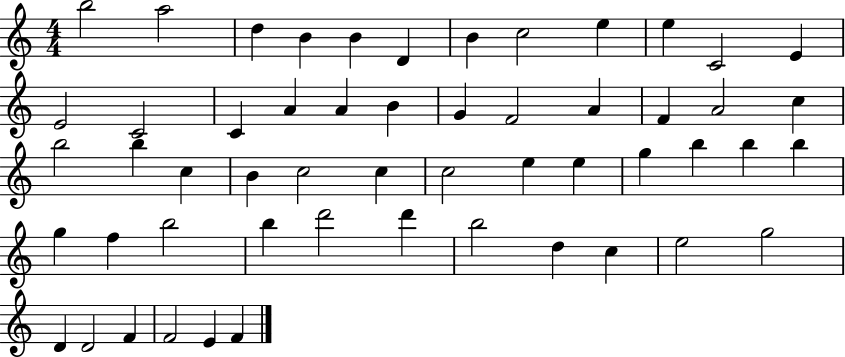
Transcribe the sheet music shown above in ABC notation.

X:1
T:
M:4/4
L:1/8
K:C
b4 a4 | d2 B2 B2 D2 | B2 c4 e2 | e2 C4 E2 |
E4 C4 | C2 A2 A2 B2 | G2 F4 A2 | F2 A4 c2 |
b4 b2 c2 | B2 c4 c2 | c4 e2 e2 | g2 b2 b2 b2 |
g2 f2 b4 | b2 d'4 d'2 | b4 d2 c2 | e4 g4 |
D2 D4 F2 | F4 E2 F2 |]